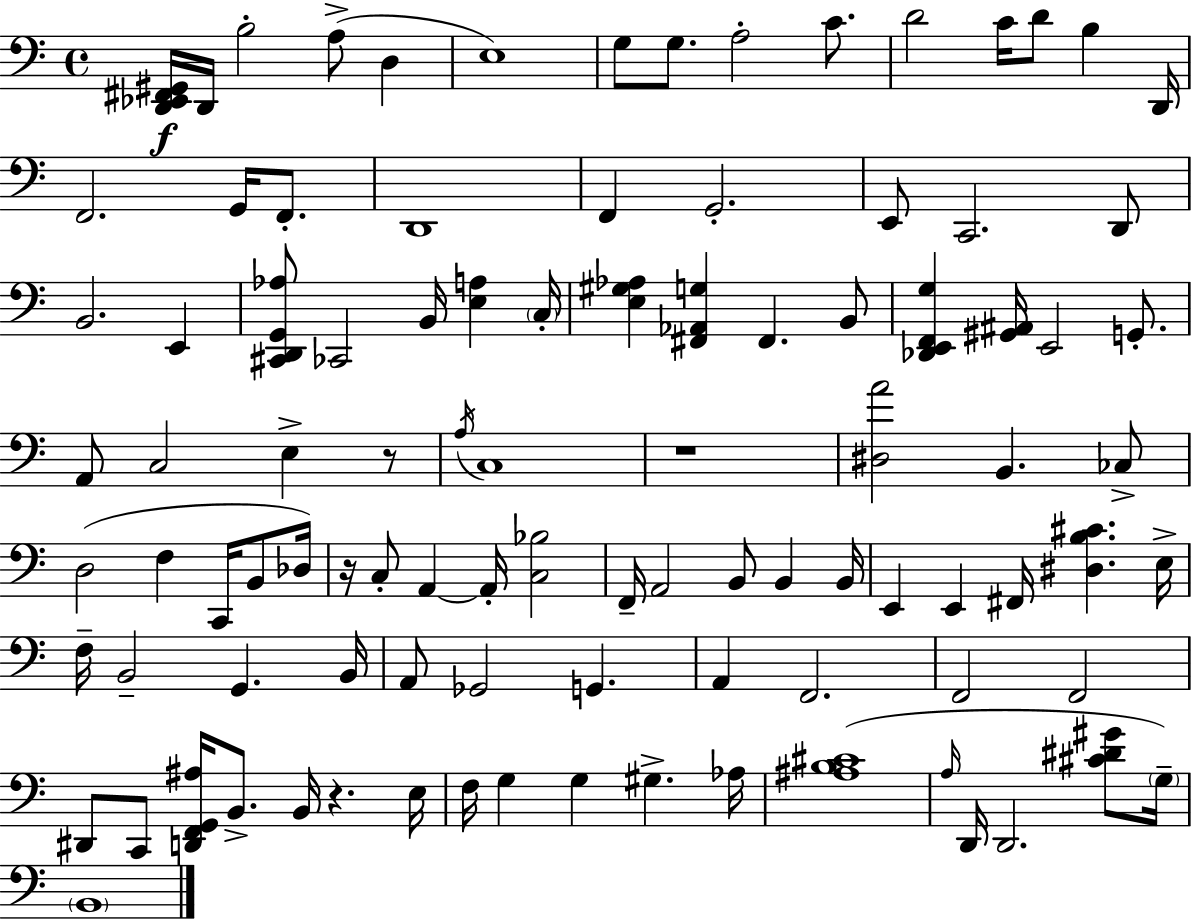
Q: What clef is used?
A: bass